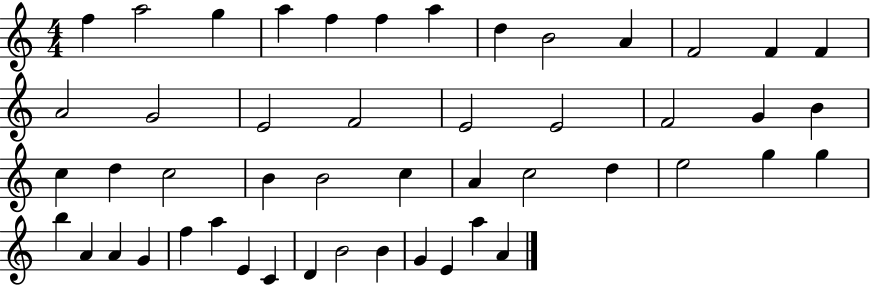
{
  \clef treble
  \numericTimeSignature
  \time 4/4
  \key c \major
  f''4 a''2 g''4 | a''4 f''4 f''4 a''4 | d''4 b'2 a'4 | f'2 f'4 f'4 | \break a'2 g'2 | e'2 f'2 | e'2 e'2 | f'2 g'4 b'4 | \break c''4 d''4 c''2 | b'4 b'2 c''4 | a'4 c''2 d''4 | e''2 g''4 g''4 | \break b''4 a'4 a'4 g'4 | f''4 a''4 e'4 c'4 | d'4 b'2 b'4 | g'4 e'4 a''4 a'4 | \break \bar "|."
}